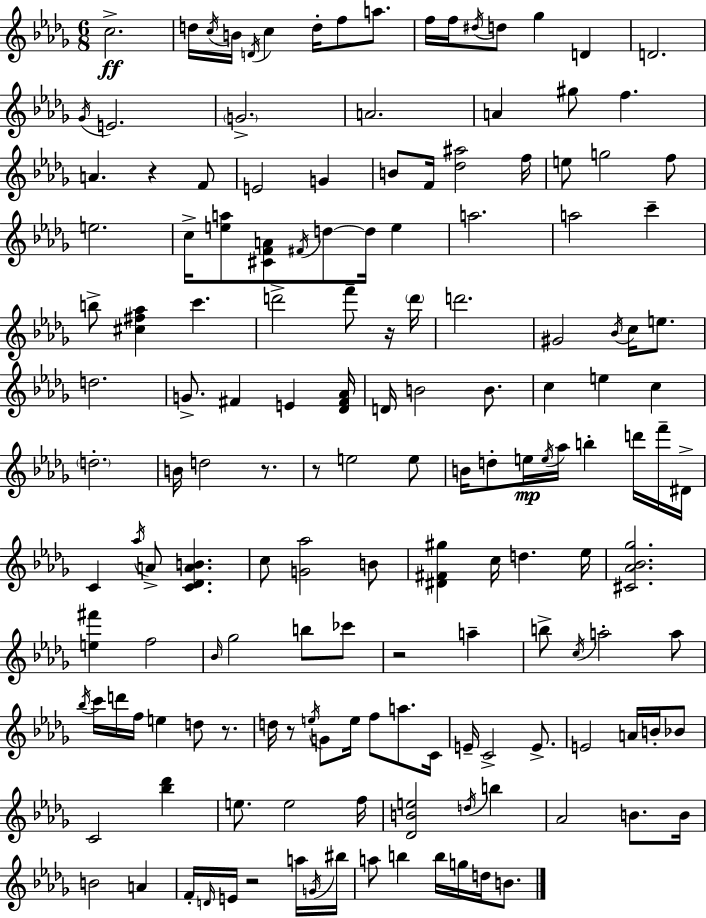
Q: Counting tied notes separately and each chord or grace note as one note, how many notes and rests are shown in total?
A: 157